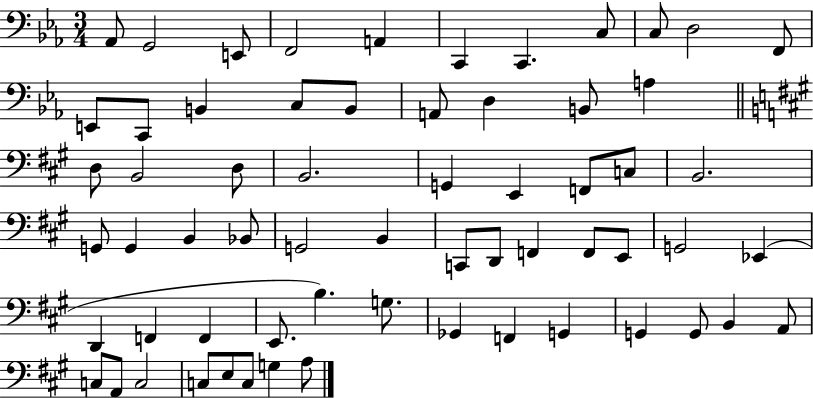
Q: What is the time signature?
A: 3/4